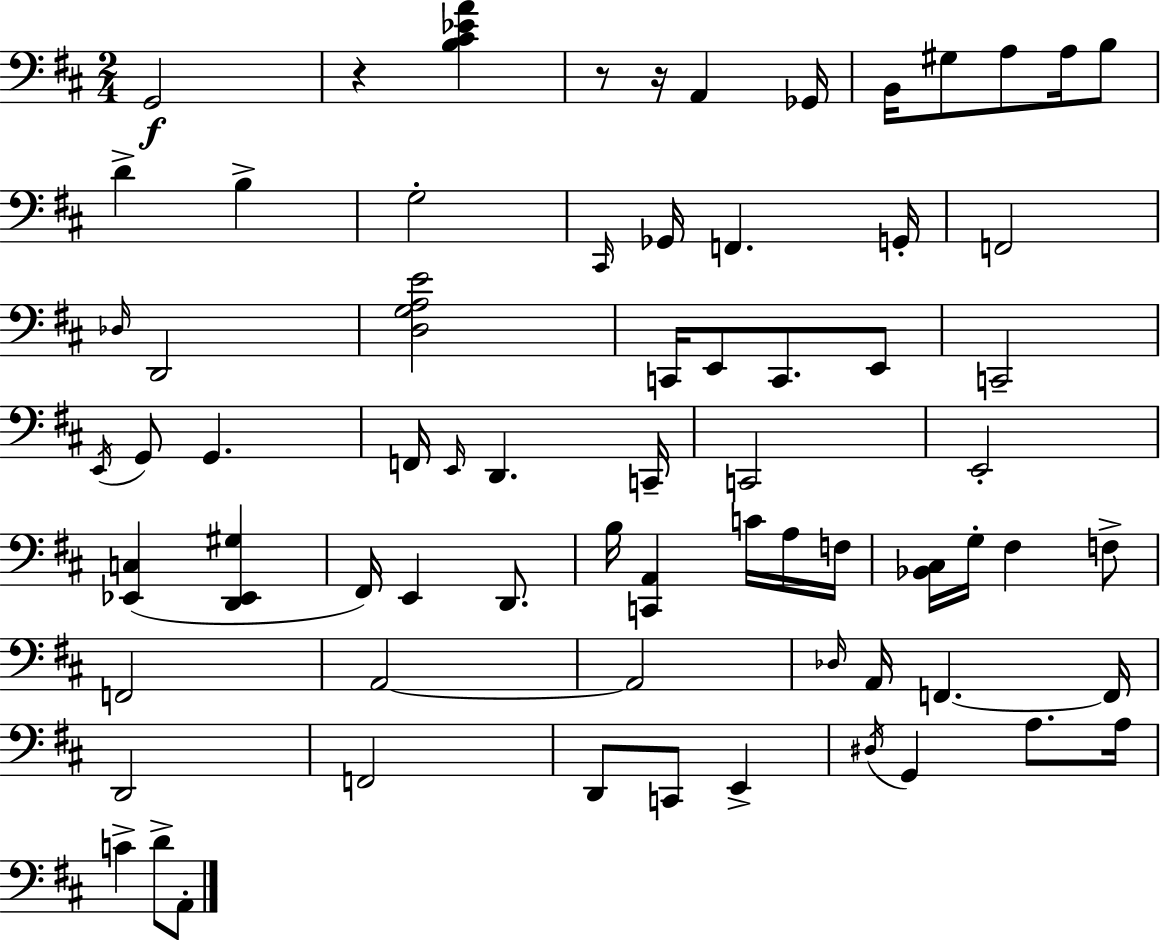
G2/h R/q [B3,C#4,Eb4,A4]/q R/e R/s A2/q Gb2/s B2/s G#3/e A3/e A3/s B3/e D4/q B3/q G3/h {C#2/s} Gb2/s F2/q. G2/s F2/h {Db3/s} D2/h [D3,G3,A3,E4]/h C2/s E2/e C2/e. E2/e C2/h {E2/s} G2/e G2/q. F2/s {E2/s} D2/q. C2/s C2/h E2/h [Eb2,C3]/q [D2,Eb2,G#3]/q F#2/s E2/q D2/e. B3/s [C2,A2]/q C4/s A3/s F3/s [Bb2,C#3]/s G3/s F#3/q F3/e F2/h A2/h A2/h {Db3/s} A2/s F2/q. F2/s D2/h F2/h D2/e C2/e E2/q {D#3/s} G2/q A3/e. A3/s C4/q D4/e A2/e